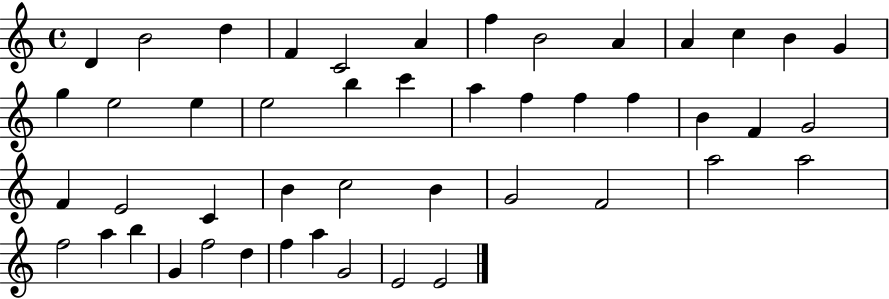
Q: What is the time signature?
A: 4/4